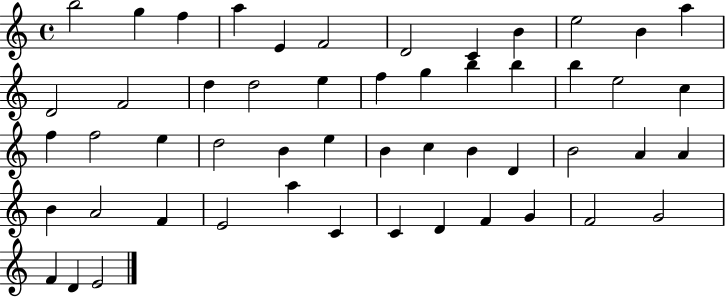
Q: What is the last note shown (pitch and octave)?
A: E4